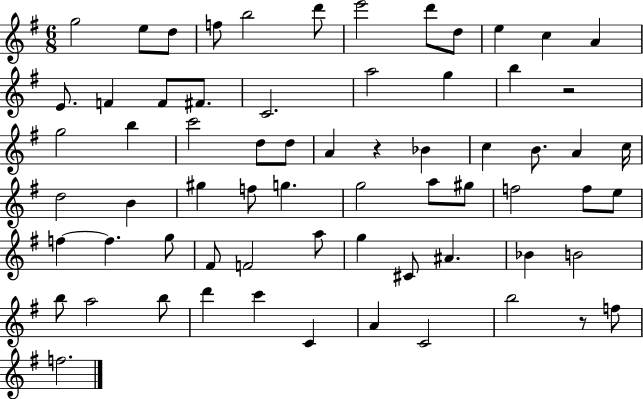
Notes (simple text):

G5/h E5/e D5/e F5/e B5/h D6/e E6/h D6/e D5/e E5/q C5/q A4/q E4/e. F4/q F4/e F#4/e. C4/h. A5/h G5/q B5/q R/h G5/h B5/q C6/h D5/e D5/e A4/q R/q Bb4/q C5/q B4/e. A4/q C5/s D5/h B4/q G#5/q F5/e G5/q. G5/h A5/e G#5/e F5/h F5/e E5/e F5/q F5/q. G5/e F#4/e F4/h A5/e G5/q C#4/e A#4/q. Bb4/q B4/h B5/e A5/h B5/e D6/q C6/q C4/q A4/q C4/h B5/h R/e F5/e F5/h.